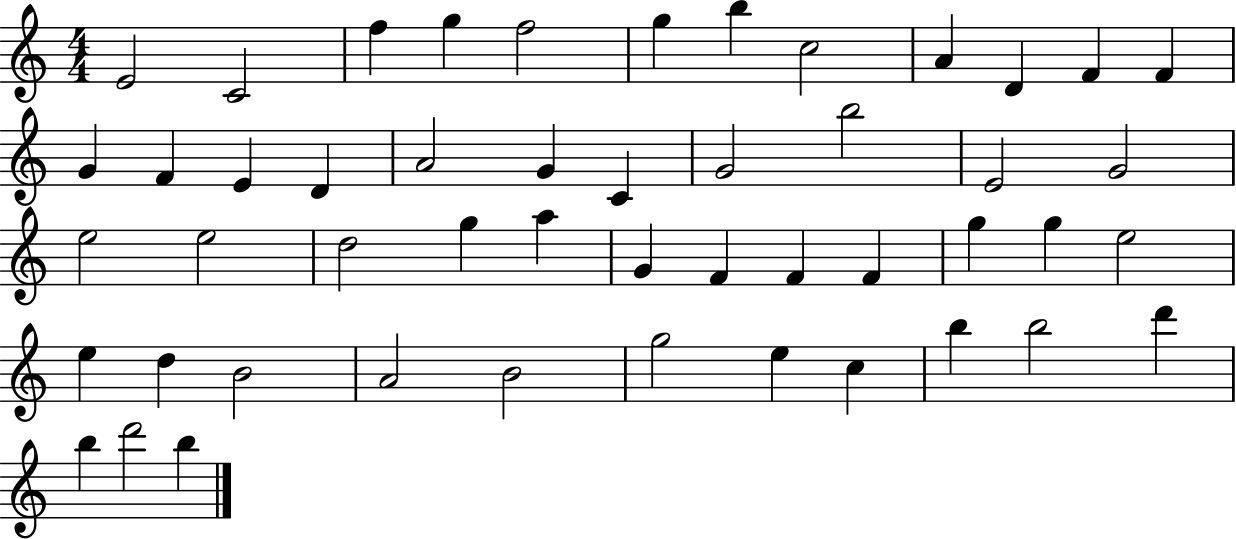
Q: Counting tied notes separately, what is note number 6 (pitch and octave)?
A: G5